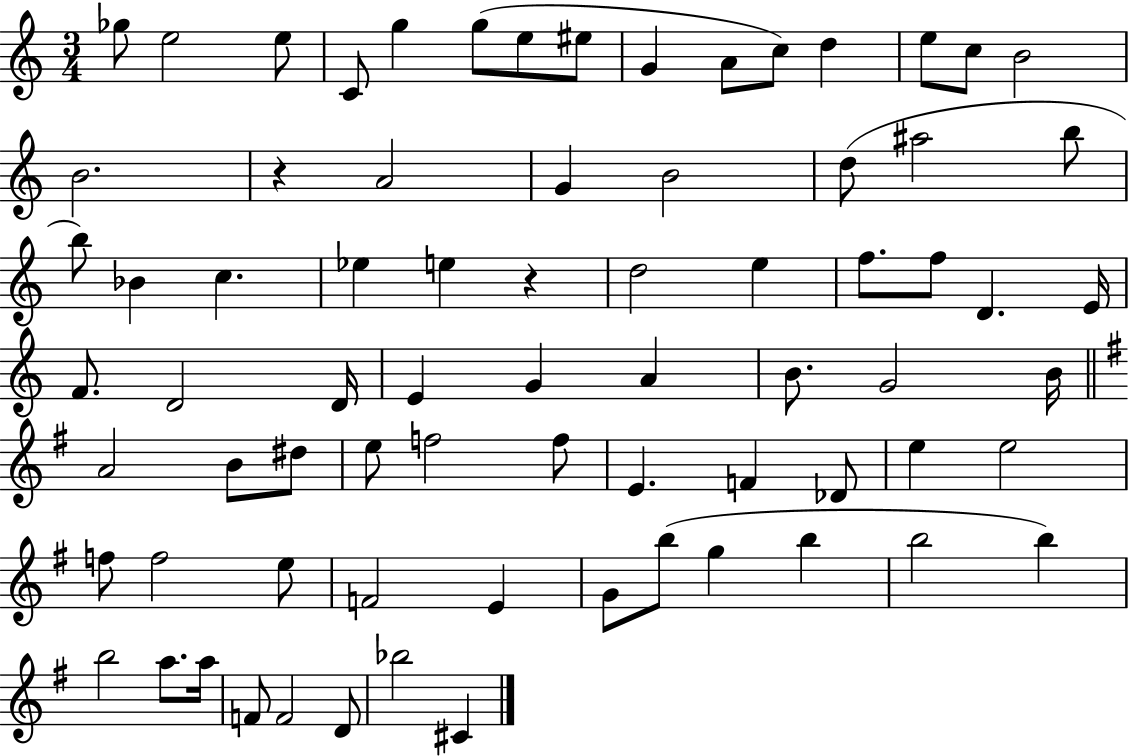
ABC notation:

X:1
T:
M:3/4
L:1/8
K:C
_g e4 e | C g2 (g e ^e | G2 A c) d2 | e c B4 |
B6 | z2 A4 | G2 B4 | (d ^a4 b |
b) _B2 c3 | _e2 =e2 z2 | d4 e2 | f3/2 f D3 E/2 |
F3/2 D4 D/2 | E2 G2 A2 | B3/2 G4 B/2 ||
K:G
A4 B ^d | e =f4 =f | E3 =F2 _D | e2 e4 |
=f =f4 e | =F4 E2 | G (b g2 b2 | b4 b2) |
b4 a3/2 a/2 | =F =F4 D | _b4 ^C2 |]